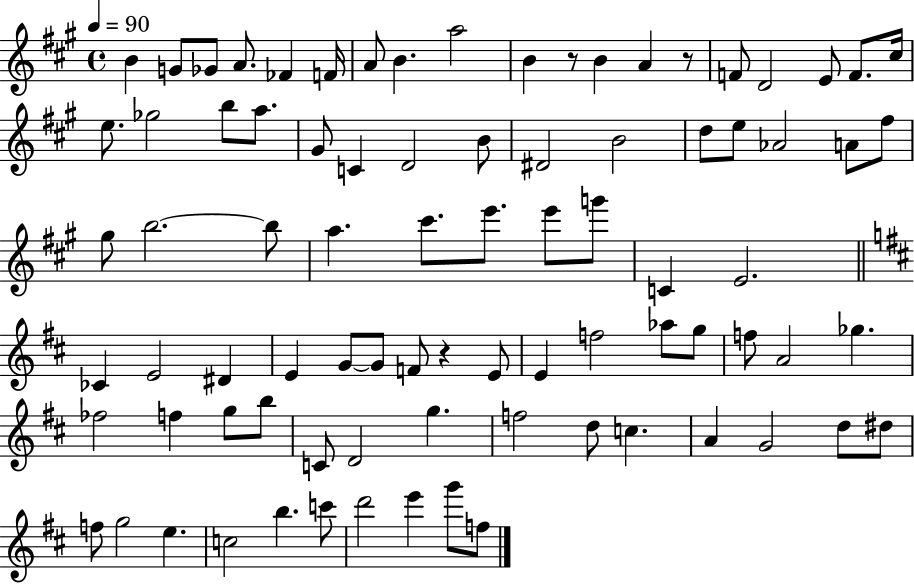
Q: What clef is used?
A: treble